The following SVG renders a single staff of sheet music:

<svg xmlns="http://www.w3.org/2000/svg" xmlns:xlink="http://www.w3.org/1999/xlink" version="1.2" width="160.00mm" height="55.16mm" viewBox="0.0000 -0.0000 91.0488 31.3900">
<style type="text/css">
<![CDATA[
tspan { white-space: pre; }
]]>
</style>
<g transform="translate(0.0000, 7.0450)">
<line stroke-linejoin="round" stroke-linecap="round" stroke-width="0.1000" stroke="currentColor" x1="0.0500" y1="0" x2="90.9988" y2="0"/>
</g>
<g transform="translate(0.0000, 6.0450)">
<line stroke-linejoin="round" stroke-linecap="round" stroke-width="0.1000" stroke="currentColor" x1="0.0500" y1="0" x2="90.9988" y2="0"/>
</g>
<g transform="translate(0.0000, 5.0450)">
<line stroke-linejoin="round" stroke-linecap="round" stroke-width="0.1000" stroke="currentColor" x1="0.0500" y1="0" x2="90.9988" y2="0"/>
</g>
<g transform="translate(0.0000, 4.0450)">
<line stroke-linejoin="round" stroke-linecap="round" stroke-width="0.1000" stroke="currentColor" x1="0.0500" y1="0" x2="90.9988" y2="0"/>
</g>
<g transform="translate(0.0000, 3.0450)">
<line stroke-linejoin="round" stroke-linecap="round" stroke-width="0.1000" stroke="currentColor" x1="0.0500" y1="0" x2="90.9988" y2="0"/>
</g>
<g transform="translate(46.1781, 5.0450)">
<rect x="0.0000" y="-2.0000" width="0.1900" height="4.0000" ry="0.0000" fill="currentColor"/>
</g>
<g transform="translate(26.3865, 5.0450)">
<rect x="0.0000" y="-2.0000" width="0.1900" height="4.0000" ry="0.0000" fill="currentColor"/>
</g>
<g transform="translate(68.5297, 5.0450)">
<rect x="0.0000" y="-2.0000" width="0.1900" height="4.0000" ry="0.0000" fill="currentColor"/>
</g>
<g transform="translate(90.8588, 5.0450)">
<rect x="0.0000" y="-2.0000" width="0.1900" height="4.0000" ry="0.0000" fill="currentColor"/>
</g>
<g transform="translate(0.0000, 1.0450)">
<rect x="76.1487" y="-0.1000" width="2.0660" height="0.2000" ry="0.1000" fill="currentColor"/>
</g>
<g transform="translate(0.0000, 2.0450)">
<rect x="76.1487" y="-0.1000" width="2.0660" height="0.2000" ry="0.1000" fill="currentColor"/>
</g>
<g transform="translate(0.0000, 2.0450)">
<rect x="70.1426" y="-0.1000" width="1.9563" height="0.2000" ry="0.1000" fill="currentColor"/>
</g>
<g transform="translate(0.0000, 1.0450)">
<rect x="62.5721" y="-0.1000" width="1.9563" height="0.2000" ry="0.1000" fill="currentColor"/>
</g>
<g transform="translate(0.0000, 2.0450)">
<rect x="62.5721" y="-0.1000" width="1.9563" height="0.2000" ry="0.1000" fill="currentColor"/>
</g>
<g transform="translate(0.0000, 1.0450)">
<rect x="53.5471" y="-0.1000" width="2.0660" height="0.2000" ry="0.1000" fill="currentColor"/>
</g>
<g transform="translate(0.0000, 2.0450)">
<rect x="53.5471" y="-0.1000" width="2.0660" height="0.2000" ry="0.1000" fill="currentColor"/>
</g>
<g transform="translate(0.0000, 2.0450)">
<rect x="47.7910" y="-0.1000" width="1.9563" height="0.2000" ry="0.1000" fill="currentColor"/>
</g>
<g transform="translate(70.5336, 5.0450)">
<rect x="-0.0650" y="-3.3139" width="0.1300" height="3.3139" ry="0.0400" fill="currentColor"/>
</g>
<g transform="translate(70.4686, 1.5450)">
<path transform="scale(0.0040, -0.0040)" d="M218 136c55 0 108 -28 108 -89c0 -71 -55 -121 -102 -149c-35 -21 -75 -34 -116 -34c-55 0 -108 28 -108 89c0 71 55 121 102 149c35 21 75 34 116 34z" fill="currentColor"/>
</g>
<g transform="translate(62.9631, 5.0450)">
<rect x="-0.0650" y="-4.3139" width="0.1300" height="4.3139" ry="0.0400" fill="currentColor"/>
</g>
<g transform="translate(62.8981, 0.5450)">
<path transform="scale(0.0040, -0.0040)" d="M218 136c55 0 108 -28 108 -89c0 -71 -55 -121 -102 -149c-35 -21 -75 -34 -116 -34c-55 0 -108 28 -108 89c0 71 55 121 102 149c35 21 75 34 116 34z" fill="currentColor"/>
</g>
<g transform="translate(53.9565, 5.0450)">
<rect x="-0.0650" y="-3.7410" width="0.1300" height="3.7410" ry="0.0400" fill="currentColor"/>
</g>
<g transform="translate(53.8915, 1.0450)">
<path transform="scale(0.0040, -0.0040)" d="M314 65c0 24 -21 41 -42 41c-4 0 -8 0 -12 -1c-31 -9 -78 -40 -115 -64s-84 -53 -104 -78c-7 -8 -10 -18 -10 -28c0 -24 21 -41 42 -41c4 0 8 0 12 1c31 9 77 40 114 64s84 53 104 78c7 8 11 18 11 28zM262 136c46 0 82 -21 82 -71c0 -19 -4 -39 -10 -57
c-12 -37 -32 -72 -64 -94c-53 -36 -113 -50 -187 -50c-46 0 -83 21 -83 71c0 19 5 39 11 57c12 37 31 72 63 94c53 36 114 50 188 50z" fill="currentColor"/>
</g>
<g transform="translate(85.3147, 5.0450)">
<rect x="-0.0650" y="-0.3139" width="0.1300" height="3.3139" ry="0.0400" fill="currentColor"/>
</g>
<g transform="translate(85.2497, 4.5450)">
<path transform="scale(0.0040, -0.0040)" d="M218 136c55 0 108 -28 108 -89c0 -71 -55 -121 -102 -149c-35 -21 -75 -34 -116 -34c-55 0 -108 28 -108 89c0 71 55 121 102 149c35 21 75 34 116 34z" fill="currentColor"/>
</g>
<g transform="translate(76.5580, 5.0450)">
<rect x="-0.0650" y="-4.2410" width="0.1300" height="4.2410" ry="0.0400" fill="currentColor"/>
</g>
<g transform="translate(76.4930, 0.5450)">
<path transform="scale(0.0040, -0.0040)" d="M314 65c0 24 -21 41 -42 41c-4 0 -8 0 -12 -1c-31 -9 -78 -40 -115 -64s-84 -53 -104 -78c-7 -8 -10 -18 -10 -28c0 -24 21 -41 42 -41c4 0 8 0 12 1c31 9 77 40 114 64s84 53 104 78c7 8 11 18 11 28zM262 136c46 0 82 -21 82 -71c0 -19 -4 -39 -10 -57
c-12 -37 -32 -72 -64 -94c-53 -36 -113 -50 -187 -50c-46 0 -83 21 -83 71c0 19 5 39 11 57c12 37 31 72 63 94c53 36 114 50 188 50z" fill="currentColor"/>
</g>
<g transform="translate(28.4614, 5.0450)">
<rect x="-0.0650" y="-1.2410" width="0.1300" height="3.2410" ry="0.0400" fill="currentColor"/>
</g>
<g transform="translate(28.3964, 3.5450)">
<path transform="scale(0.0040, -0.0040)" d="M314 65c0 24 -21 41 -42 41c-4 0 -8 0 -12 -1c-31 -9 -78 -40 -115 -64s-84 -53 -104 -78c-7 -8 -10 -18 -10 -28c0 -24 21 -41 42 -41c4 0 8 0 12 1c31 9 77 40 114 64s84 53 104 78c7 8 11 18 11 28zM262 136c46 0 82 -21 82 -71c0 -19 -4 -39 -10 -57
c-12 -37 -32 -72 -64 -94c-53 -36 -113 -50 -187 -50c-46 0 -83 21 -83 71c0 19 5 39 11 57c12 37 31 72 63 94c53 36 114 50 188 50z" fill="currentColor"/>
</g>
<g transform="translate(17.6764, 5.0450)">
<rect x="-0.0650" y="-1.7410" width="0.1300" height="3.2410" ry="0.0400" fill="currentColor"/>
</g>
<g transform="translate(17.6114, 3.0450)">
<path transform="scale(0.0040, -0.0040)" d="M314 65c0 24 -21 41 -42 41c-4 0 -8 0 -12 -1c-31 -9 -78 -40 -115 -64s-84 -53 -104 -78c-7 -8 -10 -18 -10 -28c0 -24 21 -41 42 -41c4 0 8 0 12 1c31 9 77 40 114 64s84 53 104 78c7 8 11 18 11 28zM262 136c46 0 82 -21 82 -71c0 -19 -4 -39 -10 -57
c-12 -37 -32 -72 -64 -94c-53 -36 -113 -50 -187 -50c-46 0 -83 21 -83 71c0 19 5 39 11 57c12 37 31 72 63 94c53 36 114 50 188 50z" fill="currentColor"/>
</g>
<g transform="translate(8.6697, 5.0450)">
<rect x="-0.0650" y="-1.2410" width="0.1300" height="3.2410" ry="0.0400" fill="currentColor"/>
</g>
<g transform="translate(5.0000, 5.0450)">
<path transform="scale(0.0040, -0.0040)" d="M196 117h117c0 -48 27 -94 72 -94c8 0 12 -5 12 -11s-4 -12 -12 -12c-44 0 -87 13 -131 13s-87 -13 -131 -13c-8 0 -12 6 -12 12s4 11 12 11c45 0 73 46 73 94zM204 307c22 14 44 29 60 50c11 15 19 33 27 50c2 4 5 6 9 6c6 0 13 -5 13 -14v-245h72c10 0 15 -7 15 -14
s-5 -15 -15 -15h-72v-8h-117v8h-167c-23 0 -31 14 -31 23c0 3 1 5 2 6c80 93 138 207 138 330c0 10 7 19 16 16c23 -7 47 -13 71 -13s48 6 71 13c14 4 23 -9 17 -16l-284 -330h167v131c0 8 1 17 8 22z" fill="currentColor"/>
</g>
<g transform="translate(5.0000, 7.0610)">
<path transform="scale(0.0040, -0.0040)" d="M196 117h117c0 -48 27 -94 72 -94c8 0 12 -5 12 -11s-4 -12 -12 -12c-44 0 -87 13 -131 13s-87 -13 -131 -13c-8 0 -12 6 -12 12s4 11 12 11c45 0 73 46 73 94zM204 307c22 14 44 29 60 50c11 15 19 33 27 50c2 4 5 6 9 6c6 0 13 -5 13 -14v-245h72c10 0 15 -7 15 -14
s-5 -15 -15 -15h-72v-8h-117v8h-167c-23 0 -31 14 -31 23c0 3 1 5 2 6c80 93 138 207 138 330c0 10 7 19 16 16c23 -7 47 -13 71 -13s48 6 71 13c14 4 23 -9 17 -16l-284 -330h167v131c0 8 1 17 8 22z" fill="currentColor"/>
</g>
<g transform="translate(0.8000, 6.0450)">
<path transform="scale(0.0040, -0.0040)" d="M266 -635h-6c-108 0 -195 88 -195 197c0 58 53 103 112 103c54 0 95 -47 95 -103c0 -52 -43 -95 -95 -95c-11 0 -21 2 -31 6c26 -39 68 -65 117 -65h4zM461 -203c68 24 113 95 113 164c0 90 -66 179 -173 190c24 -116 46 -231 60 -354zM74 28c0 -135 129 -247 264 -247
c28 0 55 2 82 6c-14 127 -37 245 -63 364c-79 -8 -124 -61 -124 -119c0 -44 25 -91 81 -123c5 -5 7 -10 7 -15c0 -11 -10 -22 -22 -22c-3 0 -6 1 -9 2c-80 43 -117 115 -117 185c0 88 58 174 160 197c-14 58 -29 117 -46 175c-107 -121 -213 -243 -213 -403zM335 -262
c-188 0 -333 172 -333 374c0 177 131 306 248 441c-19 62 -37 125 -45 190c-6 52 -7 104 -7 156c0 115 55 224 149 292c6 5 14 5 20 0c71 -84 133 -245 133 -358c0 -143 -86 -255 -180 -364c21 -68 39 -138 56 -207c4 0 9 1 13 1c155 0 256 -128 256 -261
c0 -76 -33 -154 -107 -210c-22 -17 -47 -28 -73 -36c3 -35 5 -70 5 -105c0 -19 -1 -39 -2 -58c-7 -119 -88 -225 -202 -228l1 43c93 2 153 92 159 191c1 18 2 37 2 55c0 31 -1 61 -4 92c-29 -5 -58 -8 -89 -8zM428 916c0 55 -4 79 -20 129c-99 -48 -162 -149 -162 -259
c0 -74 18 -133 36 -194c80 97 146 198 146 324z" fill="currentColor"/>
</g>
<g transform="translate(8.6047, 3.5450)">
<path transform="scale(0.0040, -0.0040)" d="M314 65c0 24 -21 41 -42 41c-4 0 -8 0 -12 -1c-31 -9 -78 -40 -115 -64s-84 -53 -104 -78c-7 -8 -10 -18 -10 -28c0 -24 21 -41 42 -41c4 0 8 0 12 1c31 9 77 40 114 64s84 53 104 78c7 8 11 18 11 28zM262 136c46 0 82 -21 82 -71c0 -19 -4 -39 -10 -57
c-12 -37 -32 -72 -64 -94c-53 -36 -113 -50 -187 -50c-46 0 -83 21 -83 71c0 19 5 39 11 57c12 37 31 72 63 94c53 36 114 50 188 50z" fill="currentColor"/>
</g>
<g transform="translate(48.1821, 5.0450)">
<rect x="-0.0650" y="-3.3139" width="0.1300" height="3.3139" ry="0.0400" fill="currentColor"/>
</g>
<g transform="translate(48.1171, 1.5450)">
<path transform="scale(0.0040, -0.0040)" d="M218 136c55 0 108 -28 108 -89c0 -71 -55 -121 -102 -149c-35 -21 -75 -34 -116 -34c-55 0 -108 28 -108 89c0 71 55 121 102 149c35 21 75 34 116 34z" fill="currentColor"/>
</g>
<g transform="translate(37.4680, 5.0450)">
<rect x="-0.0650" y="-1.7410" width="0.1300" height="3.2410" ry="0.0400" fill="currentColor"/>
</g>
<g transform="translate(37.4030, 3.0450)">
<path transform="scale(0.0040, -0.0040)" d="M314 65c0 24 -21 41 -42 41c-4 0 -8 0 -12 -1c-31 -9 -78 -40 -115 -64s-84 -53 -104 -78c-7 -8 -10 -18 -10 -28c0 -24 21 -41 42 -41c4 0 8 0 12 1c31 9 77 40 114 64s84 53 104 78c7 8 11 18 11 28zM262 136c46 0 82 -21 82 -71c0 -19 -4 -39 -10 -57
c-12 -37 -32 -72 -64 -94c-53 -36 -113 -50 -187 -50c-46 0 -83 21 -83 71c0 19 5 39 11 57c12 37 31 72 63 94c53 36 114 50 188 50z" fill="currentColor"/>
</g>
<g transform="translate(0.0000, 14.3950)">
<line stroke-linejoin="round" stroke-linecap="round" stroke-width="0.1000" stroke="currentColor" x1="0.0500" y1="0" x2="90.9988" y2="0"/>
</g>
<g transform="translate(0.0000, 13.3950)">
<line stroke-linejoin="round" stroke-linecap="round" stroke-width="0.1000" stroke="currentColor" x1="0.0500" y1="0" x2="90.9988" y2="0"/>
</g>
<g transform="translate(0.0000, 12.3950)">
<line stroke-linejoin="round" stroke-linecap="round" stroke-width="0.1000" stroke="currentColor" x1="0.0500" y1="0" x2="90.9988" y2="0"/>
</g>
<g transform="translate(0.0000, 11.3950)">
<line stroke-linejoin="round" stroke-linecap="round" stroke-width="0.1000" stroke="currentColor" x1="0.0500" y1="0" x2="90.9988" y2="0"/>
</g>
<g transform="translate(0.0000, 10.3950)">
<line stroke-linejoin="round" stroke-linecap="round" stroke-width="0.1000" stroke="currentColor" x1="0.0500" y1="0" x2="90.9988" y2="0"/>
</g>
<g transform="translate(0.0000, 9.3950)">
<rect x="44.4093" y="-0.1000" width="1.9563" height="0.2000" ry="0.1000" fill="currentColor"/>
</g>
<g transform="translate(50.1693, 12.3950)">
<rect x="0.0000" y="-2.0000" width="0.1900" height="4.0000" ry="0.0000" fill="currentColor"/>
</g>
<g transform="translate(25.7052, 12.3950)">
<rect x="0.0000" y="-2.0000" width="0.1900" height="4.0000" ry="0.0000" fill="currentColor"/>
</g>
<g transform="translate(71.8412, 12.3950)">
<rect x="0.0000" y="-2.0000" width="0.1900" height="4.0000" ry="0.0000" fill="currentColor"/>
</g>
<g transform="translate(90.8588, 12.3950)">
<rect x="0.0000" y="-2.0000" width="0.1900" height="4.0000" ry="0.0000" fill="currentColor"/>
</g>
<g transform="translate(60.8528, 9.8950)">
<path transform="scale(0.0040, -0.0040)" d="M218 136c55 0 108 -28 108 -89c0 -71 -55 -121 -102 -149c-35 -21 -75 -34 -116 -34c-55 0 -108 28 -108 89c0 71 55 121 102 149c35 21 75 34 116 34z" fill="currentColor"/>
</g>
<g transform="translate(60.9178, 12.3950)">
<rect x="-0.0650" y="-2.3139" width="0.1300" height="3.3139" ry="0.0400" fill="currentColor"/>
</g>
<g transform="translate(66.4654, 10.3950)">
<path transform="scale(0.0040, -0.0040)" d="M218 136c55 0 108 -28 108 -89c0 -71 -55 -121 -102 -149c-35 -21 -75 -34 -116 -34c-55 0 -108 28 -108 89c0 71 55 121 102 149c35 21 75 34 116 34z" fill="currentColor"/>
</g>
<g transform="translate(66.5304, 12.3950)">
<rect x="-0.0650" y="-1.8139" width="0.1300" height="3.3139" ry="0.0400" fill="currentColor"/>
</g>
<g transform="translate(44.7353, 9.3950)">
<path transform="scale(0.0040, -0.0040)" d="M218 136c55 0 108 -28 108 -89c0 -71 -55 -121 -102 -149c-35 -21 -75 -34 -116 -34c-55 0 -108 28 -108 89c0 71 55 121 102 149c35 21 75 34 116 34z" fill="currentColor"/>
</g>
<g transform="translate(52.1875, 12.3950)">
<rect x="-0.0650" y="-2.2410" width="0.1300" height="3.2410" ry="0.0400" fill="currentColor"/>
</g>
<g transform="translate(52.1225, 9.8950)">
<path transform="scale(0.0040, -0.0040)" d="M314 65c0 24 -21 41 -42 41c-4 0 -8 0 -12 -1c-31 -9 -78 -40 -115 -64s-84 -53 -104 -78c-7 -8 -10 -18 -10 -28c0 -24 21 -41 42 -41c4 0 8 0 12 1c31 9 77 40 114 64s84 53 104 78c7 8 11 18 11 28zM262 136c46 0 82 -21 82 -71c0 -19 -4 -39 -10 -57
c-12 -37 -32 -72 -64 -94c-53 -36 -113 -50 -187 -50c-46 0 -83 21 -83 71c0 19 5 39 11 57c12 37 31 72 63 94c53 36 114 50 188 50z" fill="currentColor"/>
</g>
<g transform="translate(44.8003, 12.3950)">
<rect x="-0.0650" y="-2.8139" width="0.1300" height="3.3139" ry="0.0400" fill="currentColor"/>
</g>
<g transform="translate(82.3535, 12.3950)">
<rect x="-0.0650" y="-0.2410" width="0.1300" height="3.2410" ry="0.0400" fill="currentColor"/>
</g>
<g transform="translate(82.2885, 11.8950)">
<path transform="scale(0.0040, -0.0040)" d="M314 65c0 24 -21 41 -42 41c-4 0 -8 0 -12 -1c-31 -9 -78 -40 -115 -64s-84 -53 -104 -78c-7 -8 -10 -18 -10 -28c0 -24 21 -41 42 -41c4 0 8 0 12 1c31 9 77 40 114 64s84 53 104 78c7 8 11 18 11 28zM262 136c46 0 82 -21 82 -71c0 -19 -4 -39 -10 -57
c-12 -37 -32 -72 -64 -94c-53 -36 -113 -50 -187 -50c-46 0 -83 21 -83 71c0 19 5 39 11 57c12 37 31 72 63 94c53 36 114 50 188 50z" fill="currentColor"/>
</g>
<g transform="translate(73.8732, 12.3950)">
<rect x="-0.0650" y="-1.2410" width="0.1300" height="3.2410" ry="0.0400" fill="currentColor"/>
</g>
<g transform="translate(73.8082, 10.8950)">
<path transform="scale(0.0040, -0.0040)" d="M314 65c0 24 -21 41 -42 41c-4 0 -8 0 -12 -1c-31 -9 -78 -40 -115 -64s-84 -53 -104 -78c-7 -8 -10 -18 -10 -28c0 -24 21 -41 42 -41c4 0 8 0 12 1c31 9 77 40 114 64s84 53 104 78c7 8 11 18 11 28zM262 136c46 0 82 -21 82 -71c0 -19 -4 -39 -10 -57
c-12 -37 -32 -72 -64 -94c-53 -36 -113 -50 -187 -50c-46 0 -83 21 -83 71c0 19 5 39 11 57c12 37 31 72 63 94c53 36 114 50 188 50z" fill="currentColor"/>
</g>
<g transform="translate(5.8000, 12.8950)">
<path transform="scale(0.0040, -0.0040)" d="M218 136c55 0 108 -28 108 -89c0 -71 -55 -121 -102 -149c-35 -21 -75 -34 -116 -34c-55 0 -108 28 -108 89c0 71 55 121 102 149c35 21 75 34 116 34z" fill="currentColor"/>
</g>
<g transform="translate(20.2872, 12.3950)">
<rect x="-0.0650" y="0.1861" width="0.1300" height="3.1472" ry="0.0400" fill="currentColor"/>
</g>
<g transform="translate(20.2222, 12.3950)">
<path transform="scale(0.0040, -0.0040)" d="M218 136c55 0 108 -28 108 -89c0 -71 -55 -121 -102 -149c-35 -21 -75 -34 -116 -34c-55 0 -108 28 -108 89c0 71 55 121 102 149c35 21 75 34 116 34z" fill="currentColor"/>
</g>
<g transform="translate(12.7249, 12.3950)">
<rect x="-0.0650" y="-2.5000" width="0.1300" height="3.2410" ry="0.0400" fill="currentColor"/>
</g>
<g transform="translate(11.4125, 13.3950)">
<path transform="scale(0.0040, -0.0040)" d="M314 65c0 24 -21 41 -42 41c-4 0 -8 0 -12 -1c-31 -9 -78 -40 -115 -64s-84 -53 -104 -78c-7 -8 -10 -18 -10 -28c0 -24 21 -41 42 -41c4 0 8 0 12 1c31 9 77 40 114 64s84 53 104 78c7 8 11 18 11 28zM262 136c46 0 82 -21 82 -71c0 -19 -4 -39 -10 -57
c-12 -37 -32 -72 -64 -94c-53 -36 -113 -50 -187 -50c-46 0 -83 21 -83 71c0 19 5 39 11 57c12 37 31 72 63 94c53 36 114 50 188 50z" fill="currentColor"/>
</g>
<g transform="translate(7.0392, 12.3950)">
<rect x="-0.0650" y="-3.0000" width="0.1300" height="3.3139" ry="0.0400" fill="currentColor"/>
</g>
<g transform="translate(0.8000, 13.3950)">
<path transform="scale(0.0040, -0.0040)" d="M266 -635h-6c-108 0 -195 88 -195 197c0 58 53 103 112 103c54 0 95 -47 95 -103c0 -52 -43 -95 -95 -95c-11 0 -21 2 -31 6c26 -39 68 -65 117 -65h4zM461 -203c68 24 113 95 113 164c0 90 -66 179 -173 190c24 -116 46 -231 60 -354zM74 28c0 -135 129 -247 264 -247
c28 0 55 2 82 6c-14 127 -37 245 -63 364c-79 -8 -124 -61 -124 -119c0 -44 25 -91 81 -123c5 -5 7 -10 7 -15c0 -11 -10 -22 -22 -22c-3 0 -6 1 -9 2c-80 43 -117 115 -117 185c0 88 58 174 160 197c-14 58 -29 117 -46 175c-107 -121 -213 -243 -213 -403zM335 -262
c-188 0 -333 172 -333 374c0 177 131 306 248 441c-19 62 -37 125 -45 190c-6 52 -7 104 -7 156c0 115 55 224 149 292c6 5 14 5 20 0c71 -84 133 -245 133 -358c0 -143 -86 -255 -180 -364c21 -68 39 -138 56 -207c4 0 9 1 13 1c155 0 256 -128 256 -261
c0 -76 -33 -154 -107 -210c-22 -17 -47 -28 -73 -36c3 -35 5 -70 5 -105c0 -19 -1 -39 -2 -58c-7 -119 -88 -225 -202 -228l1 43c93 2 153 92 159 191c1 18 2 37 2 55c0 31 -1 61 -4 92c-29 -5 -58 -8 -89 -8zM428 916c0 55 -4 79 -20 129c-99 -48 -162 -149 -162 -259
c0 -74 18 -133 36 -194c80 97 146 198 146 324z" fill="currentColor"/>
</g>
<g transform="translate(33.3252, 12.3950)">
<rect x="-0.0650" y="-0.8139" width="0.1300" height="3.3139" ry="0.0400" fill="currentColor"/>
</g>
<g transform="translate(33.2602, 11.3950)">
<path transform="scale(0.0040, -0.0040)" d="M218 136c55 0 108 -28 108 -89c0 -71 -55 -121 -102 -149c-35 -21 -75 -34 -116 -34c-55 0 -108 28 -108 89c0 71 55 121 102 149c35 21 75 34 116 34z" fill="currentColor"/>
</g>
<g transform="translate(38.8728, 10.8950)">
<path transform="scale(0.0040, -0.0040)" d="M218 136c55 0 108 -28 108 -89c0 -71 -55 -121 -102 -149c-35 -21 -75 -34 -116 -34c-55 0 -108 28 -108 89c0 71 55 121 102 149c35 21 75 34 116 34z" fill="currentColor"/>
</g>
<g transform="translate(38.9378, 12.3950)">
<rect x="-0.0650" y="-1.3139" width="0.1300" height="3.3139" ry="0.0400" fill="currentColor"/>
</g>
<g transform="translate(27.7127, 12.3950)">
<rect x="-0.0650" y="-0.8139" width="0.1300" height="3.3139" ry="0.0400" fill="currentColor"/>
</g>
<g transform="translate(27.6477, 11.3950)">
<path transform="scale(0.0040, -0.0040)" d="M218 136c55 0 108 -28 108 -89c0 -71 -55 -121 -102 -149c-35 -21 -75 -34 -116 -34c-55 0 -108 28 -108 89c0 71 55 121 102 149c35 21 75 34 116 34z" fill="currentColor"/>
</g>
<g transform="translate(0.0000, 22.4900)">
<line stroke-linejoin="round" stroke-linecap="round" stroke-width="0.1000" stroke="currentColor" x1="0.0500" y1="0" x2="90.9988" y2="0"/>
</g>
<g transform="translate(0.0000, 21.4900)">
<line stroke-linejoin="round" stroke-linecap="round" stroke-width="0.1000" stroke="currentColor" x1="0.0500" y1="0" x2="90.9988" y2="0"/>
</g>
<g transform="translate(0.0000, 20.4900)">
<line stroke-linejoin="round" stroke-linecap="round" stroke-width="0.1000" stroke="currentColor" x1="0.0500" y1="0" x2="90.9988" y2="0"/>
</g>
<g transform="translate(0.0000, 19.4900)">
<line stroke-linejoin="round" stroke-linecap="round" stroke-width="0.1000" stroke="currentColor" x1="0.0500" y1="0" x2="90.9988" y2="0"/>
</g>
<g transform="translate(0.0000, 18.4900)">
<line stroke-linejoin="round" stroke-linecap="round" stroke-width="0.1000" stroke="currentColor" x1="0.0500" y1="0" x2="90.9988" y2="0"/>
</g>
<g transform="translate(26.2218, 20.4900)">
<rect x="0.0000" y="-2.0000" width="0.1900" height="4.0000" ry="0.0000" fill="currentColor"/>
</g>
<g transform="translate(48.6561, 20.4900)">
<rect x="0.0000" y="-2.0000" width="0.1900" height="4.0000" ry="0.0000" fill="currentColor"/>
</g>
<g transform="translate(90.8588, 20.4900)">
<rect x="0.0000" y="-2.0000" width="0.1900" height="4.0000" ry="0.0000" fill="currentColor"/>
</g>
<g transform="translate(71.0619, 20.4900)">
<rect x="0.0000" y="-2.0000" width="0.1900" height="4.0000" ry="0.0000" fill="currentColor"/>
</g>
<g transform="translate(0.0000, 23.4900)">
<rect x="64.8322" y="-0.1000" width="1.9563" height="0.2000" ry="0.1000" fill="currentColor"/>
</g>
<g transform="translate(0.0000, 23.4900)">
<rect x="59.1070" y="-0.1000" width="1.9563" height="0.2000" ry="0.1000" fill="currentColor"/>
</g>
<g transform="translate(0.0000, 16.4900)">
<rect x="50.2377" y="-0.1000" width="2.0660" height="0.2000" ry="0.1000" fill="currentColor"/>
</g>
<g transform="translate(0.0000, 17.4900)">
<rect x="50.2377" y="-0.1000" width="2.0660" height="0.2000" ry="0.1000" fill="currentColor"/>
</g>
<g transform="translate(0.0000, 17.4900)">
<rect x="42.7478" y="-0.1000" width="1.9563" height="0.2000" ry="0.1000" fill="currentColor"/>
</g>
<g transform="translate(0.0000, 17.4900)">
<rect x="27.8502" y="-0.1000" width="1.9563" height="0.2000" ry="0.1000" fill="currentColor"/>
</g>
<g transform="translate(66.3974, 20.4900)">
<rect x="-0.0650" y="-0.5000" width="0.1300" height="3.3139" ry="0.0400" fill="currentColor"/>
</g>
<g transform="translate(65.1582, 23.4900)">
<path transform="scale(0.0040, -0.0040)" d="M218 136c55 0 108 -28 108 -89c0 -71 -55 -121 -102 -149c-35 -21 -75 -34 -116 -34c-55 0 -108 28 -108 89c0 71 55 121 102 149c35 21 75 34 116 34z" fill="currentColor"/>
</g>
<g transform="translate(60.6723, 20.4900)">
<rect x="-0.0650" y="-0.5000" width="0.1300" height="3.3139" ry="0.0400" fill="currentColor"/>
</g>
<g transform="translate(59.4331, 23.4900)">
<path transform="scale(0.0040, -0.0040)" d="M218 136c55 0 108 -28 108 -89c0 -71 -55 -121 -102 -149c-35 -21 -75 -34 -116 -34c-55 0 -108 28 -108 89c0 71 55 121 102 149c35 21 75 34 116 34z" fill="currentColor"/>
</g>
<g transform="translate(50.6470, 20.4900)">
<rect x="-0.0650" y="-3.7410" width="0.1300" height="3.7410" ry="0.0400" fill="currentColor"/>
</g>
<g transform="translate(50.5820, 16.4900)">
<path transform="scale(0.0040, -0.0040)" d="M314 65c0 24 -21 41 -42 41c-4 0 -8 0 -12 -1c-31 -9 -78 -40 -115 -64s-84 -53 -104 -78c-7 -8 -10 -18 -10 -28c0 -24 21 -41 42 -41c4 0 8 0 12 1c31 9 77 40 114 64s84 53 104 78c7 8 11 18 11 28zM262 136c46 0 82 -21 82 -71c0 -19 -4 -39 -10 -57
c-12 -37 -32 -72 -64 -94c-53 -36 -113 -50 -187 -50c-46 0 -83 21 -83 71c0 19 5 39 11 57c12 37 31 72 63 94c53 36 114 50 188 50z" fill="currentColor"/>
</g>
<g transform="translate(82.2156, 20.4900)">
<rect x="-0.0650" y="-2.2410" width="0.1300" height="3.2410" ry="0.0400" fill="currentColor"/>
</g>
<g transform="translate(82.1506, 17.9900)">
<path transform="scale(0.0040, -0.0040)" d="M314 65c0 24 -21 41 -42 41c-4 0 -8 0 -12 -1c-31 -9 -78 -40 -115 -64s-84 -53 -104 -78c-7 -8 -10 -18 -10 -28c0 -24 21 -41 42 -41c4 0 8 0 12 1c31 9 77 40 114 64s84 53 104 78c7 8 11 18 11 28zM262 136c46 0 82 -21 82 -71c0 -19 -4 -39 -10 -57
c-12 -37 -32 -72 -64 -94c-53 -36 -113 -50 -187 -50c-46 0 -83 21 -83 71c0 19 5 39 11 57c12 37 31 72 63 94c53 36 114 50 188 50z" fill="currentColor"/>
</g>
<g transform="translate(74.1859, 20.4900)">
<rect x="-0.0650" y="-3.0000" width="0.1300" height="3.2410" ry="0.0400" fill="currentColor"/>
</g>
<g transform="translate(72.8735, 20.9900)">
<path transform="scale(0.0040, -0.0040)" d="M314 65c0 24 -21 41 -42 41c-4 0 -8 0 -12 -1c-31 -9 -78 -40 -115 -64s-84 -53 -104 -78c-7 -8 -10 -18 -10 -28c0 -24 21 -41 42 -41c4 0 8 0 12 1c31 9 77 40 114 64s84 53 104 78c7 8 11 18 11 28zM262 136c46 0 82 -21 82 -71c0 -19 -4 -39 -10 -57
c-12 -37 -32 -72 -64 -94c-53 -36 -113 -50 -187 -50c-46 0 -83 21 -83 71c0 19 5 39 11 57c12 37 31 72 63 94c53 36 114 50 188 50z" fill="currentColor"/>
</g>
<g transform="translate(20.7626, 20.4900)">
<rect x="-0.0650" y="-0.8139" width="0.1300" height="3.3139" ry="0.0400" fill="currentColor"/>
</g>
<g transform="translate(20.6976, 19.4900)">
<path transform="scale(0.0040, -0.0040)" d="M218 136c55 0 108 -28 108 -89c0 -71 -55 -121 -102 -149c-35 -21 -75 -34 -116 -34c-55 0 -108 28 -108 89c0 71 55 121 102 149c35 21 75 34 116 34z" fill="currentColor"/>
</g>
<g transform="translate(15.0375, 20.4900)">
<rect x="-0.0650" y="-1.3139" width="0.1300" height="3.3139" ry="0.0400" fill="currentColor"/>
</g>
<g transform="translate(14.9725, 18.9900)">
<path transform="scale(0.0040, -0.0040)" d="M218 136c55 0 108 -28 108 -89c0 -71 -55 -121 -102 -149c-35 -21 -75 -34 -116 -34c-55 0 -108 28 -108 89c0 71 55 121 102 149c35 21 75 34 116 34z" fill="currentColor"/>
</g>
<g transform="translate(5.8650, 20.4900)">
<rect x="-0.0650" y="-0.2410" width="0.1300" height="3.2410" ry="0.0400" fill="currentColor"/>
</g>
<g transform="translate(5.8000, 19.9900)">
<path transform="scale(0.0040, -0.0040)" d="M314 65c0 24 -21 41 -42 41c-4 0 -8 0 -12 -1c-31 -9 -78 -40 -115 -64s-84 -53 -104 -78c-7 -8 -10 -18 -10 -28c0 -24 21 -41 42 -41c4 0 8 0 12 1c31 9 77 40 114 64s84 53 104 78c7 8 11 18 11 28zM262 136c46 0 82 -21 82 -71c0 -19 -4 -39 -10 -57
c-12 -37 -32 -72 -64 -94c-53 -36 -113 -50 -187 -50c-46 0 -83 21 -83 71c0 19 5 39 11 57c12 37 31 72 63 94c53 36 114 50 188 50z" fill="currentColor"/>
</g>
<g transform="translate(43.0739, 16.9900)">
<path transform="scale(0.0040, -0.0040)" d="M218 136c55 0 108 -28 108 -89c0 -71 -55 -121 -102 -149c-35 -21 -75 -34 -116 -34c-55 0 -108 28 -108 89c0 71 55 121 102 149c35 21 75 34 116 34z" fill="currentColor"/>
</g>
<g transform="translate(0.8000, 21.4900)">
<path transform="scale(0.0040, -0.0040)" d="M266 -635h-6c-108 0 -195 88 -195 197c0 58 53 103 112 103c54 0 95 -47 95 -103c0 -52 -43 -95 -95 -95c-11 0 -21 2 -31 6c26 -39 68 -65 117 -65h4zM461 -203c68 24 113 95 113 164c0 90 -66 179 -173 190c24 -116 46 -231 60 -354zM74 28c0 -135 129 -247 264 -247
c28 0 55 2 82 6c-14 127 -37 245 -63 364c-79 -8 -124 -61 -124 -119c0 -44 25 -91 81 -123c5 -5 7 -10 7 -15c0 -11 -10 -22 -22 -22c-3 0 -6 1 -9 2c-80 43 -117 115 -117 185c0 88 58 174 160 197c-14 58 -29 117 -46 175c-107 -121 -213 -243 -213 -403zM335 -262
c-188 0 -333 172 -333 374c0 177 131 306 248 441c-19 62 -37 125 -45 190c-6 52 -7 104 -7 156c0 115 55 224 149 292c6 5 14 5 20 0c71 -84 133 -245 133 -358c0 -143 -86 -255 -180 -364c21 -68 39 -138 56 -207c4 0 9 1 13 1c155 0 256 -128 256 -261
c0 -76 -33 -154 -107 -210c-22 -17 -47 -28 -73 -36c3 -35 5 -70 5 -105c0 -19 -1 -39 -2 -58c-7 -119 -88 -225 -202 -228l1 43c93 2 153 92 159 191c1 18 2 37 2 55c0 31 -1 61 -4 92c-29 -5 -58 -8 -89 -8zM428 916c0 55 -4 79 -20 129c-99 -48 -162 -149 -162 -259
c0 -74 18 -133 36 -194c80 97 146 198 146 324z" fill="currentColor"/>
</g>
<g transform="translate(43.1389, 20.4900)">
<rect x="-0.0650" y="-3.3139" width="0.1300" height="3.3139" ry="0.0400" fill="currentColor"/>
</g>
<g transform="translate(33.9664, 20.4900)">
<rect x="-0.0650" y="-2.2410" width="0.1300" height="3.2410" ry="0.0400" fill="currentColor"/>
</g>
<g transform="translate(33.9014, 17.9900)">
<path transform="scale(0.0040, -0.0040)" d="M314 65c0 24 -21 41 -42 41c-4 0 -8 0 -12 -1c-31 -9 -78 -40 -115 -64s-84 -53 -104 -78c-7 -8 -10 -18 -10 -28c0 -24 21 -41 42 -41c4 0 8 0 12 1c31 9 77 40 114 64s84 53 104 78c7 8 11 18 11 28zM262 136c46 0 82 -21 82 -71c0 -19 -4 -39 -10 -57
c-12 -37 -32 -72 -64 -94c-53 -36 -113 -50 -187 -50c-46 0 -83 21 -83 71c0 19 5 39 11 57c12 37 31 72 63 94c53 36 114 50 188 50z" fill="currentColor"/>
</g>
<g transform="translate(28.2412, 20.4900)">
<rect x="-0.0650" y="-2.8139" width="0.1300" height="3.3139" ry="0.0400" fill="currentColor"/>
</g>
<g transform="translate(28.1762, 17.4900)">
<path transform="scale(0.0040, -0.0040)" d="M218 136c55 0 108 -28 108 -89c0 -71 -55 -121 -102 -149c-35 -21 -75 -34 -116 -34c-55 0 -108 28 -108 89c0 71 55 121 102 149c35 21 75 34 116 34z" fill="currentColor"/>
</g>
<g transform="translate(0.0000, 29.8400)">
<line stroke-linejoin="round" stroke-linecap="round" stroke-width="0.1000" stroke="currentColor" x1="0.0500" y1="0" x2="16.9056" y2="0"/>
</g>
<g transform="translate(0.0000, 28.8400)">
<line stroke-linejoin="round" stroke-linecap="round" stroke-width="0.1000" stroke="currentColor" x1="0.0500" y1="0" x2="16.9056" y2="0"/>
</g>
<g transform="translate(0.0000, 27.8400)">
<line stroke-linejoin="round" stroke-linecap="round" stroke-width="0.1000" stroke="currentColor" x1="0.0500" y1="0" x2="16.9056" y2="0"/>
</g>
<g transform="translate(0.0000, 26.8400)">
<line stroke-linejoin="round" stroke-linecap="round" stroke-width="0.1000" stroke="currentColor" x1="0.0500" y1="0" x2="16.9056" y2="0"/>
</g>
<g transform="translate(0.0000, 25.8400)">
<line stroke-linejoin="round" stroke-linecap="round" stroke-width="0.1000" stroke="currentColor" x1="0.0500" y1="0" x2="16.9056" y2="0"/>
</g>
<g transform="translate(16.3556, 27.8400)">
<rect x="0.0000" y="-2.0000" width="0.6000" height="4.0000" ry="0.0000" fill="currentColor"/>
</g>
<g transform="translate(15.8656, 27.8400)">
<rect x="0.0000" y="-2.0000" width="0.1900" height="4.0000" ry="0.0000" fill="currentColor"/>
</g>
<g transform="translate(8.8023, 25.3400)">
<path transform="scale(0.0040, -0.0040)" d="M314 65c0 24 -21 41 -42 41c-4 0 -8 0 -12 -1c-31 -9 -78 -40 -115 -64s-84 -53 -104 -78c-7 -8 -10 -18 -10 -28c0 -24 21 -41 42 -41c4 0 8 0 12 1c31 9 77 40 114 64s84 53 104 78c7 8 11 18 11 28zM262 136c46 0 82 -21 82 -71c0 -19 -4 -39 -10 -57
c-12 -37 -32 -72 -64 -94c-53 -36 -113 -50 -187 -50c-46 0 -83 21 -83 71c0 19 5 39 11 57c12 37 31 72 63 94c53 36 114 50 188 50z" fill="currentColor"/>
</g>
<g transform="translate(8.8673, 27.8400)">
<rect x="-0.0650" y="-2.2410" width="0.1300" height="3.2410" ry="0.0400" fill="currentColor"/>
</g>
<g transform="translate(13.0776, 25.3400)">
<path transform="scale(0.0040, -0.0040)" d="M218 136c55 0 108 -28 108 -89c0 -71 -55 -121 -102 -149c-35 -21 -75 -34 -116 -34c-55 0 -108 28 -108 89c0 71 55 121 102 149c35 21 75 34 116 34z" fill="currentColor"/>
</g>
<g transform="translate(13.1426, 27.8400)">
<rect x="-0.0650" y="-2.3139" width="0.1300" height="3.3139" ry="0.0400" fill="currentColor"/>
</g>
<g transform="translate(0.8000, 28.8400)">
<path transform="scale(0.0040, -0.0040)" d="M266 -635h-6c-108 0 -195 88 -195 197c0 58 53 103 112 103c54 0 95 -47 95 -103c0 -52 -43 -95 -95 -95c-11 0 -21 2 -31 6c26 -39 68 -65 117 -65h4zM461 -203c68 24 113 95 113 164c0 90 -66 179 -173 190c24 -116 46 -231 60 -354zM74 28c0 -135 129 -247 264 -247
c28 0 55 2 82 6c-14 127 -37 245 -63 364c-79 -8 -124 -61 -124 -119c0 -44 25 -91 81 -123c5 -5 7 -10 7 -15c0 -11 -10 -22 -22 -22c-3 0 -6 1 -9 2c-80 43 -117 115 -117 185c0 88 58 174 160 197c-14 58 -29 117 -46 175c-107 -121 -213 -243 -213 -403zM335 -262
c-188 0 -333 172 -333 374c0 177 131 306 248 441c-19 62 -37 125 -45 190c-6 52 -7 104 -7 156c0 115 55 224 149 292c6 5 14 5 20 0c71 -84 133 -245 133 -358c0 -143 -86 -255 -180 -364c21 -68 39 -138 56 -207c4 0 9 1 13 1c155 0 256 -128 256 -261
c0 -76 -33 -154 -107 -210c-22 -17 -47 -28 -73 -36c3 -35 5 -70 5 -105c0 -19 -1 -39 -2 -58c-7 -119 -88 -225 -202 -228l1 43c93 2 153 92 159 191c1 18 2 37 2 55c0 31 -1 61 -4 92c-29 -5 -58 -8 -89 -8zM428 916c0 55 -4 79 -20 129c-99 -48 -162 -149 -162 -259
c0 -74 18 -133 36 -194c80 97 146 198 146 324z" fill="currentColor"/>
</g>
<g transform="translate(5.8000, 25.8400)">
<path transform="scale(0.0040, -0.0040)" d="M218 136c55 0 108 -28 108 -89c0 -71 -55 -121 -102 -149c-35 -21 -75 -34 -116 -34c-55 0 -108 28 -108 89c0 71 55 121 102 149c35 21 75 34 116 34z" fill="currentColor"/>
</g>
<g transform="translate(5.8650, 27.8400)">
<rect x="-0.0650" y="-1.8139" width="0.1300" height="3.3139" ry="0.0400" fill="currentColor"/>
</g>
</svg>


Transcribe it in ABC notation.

X:1
T:
M:4/4
L:1/8
K:C
e4 f4 | e4 f4 | b2 c'4 d'2 | b2 d'4 c2 |
A2 G4 B2 | d2 d2 e2 a2 | g4 g2 f2 | e4 c4 |
c4 e2 d2 | a2 g4 b2 | c'4 C2 C2 | A4 g4 |
f2 g4 g2 |]